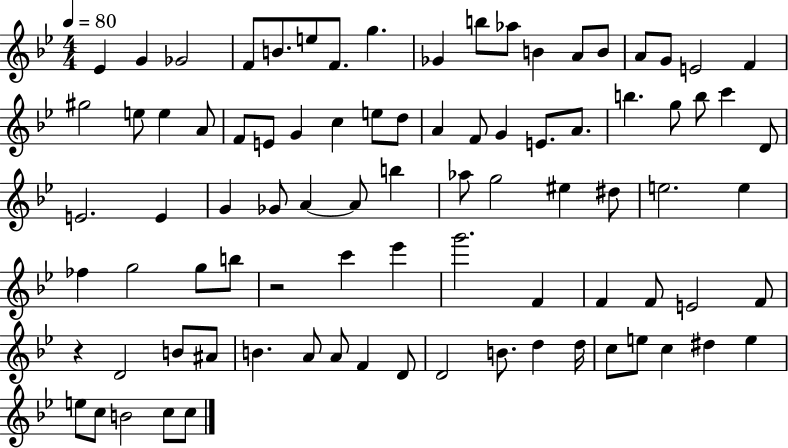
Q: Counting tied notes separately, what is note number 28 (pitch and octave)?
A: D5